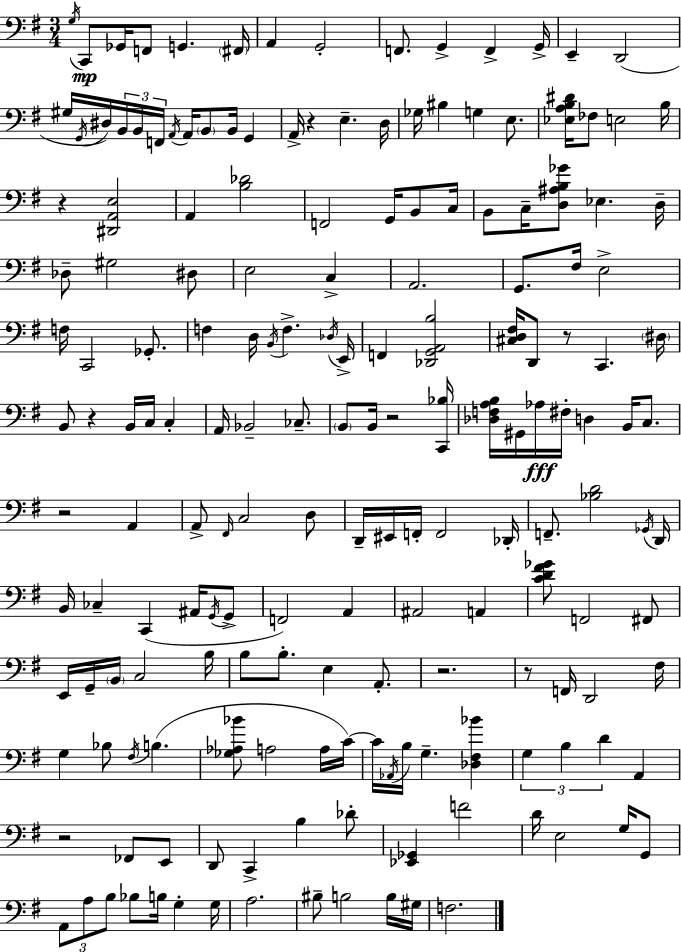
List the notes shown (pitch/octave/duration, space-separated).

{G3/s} C2/e Gb2/s F2/e G2/q. F#2/s A2/q G2/h F2/e. G2/q F2/q G2/s E2/q D2/h G#3/s {G2/s} D#3/s 3(B2/s B2/s F2/s) {A2/s} A2/s B2/e B2/s G2/q A2/s R/q E3/q. D3/s Gb3/s B#3/q G3/q E3/e. [Eb3,A3,B3,D#4]/s Fb3/e E3/h B3/s R/q [D#2,A2,E3]/h A2/q [B3,Db4]/h F2/h G2/s B2/e C3/s B2/e C3/s [D3,A#3,B3,Gb4]/e Eb3/q. D3/s Db3/e G#3/h D#3/e E3/h C3/q A2/h. G2/e. F#3/s E3/h F3/s C2/h Gb2/e. F3/q D3/s {B2/s} F3/q. {Db3/s} E2/s F2/q [Db2,G2,A2,B3]/h [C#3,D3,F#3]/s D2/e R/e C2/q. D#3/s B2/e R/q B2/s C3/s C3/q A2/s Bb2/h Cb3/e. B2/e B2/s R/h [C2,Bb3]/s [Db3,F3,A3,B3]/s G#2/s Ab3/s F#3/s D3/q B2/s C3/e. R/h A2/q A2/e {F#2/s} C3/h D3/e D2/s E#2/s F2/s F2/h Db2/s F2/e. [Bb3,D4]/h {Gb2/s} D2/s B2/s Cb3/q C2/q A#2/s {G2/s} G2/e F2/h A2/q A#2/h A2/q [C4,D4,F#4,Gb4]/e F2/h F#2/e E2/s G2/s B2/s C3/h B3/s B3/e B3/e. E3/q A2/e. R/h. R/e F2/s D2/h F#3/s G3/q Bb3/e {F#3/s} B3/q. [Gb3,Ab3,Bb4]/e A3/h A3/s C4/s C4/s {Ab2/s} B3/s G3/q. [Db3,F#3,Bb4]/q 3(G3/q B3/q D4/q) A2/q R/h Fb2/e E2/e D2/e C2/q B3/q Db4/e [Eb2,Gb2]/q F4/h D4/s E3/h G3/s G2/e 3(A2/e A3/e B3/e) Bb3/e B3/s G3/q G3/s A3/h. B#3/e B3/h B3/s G#3/s F3/h.